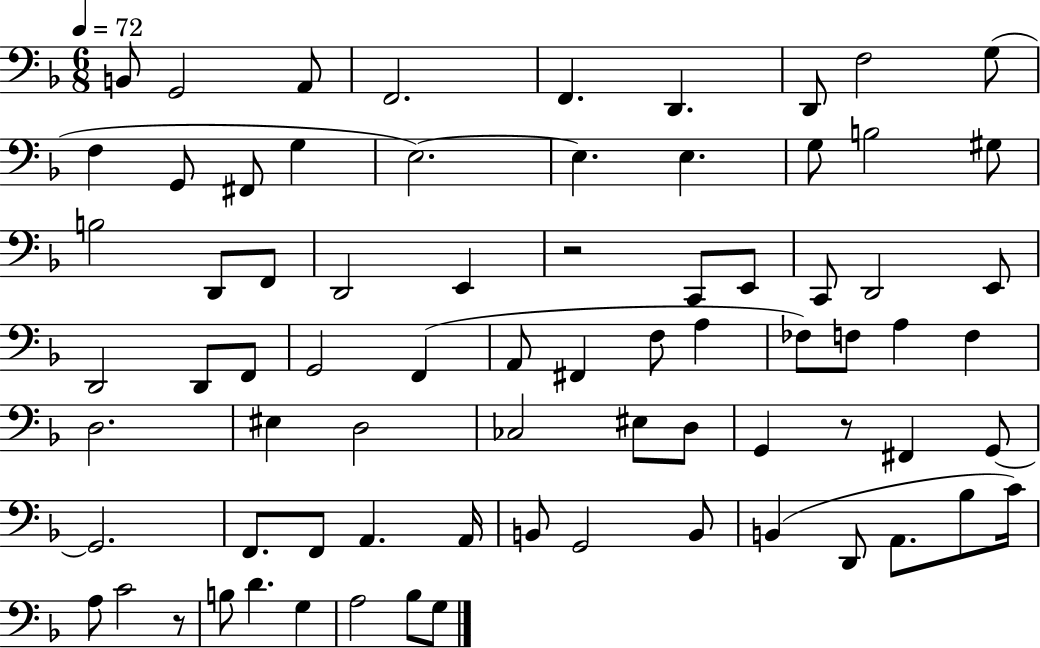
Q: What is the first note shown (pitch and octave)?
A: B2